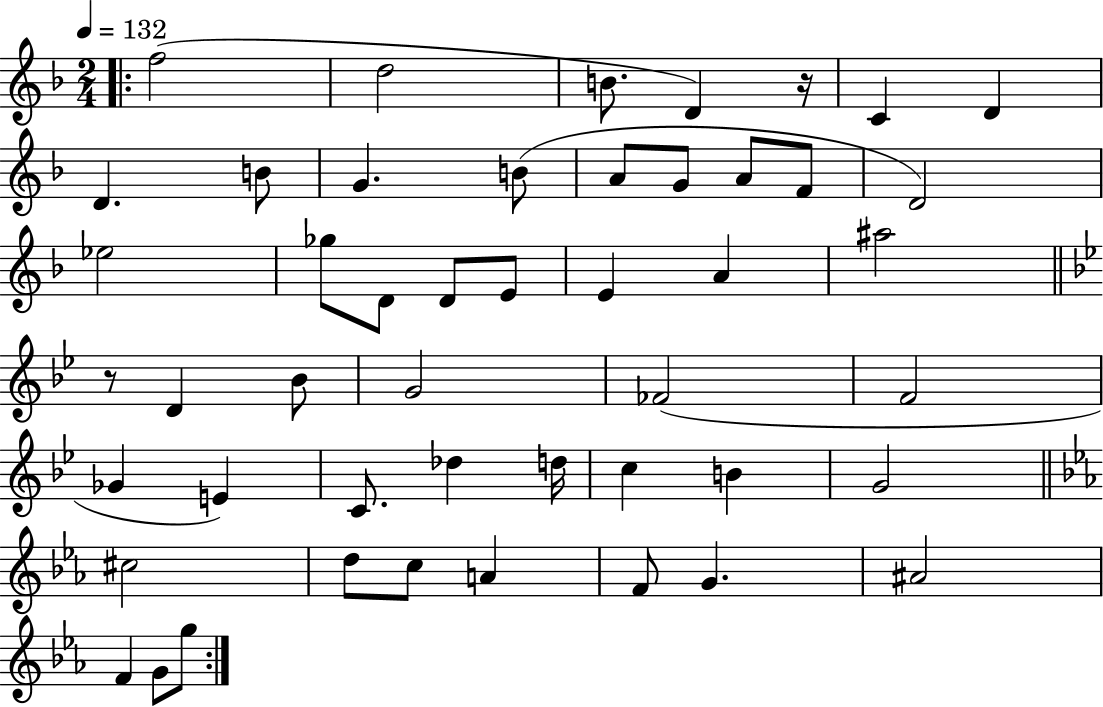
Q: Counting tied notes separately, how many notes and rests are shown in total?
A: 48